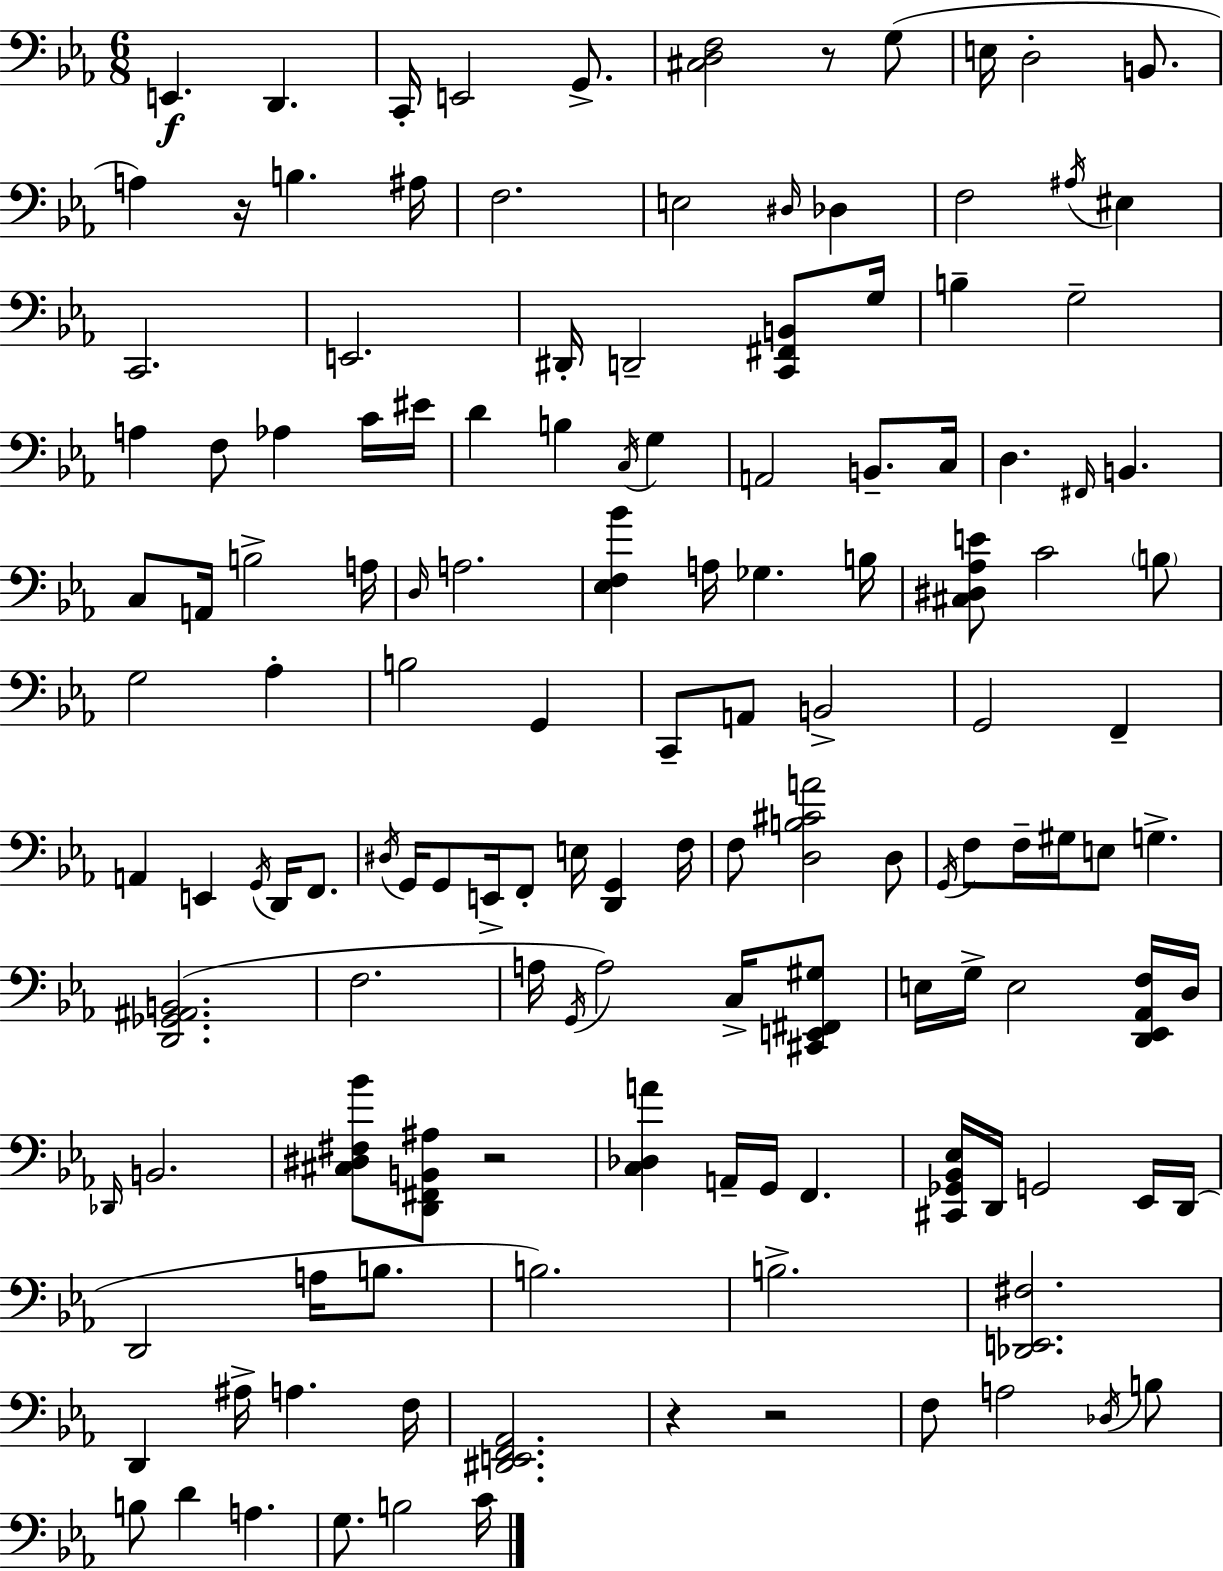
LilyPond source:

{
  \clef bass
  \numericTimeSignature
  \time 6/8
  \key ees \major
  e,4.\f d,4. | c,16-. e,2 g,8.-> | <cis d f>2 r8 g8( | e16 d2-. b,8. | \break a4) r16 b4. ais16 | f2. | e2 \grace { dis16 } des4 | f2 \acciaccatura { ais16 } eis4 | \break c,2. | e,2. | dis,16-. d,2-- <c, fis, b,>8 g16 | b4-- g2-- | \break a4 f8 aes4 c'16 eis'16 | d'4 b4 \acciaccatura { c16 } g4 | a,2 b,8.-- c16 | d4. \grace { fis,16 } b,4. | \break c8 a,16 b2-> a16 | \grace { d16 } a2. | <ees f bes'>4 a16 ges4. b16 | <cis dis aes e'>8 c'2 \parenthesize b8 | \break g2 aes4-. | b2 g,4 | c,8-- a,8 b,2-> | g,2 f,4-- | \break a,4 e,4 \acciaccatura { g,16 } d,16 f,8. | \acciaccatura { dis16 } g,16 g,8 e,16-> f,8-. e16 <d, g,>4 f16 | f8 <d b cis' a'>2 d8 | \acciaccatura { g,16 } f8 f16-- gis16 e8 g4.-> | \break <d, ges, ais, b,>2.( | f2. | a16 \acciaccatura { g,16 } a2) c16-> <cis, e, fis, gis>8 | e16 g16-> e2 <d, ees, aes, f>16 d16 | \break \grace { des,16 } b,2. | <cis dis fis bes'>8 <d, fis, b, ais>8 r2 | <c des a'>4 a,16-- g,16 f,4. | <cis, ges, bes, ees>16 d,16 g,2 ees,16 d,16( | \break d,2 a16 b8. | b2.) | b2.-> | <des, e, fis>2. | \break d,4 ais16-> a4. f16 | <dis, e, f, aes,>2. | r4 r2 | f8 a2 \acciaccatura { des16 } b8 | \break b8 d'4 a4. | g8. b2 c'16 | \bar "|."
}